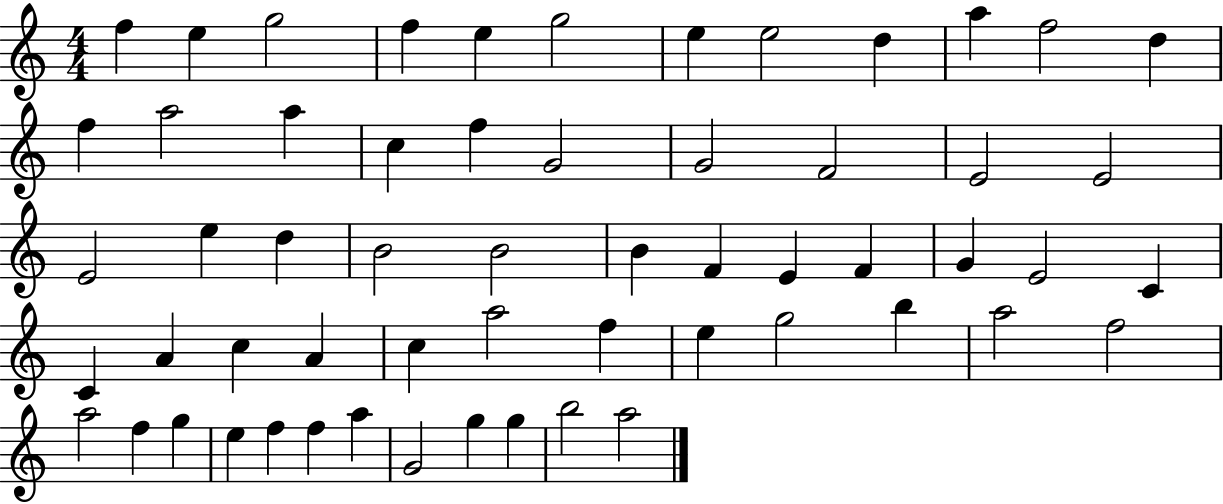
X:1
T:
M:4/4
L:1/8
K:C
f2 e2 g4 | f2 e2 g4 | e2 e4 d2 | a2 f4 d2 |
f2 a4 a2 | c2 f2 G4 | G4 F4 | E4 E4 |
E4 e2 d2 | B4 B4 | B2 F2 E2 F2 | G2 E4 C2 |
C2 A2 c2 A2 | c2 a4 f2 | e2 g4 b2 | a4 f4 |
a4 f2 g2 | e2 f2 f2 a2 | G4 g2 g2 | b4 a4 |]